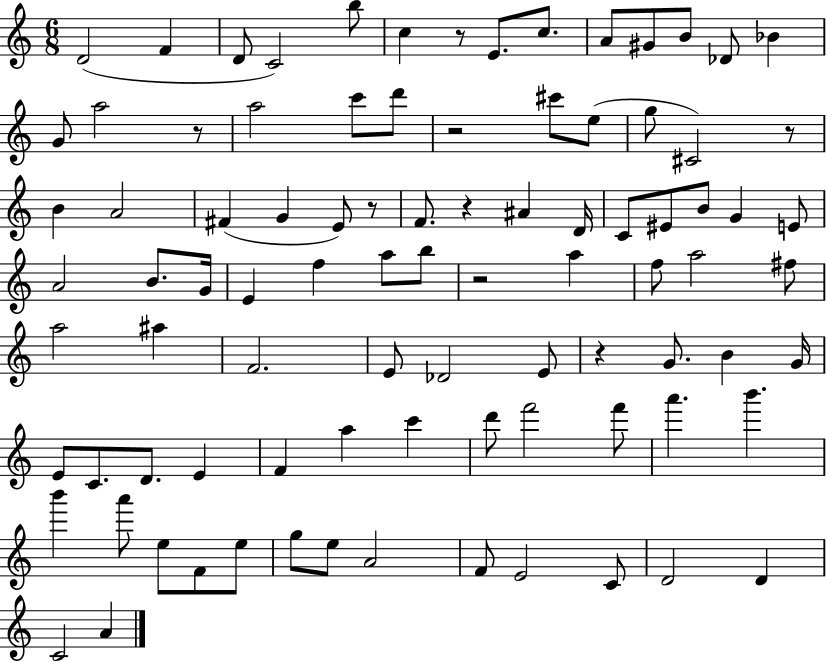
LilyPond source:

{
  \clef treble
  \numericTimeSignature
  \time 6/8
  \key c \major
  d'2( f'4 | d'8 c'2) b''8 | c''4 r8 e'8. c''8. | a'8 gis'8 b'8 des'8 bes'4 | \break g'8 a''2 r8 | a''2 c'''8 d'''8 | r2 cis'''8 e''8( | g''8 cis'2) r8 | \break b'4 a'2 | fis'4( g'4 e'8) r8 | f'8. r4 ais'4 d'16 | c'8 eis'8 b'8 g'4 e'8 | \break a'2 b'8. g'16 | e'4 f''4 a''8 b''8 | r2 a''4 | f''8 a''2 fis''8 | \break a''2 ais''4 | f'2. | e'8 des'2 e'8 | r4 g'8. b'4 g'16 | \break e'8 c'8. d'8. e'4 | f'4 a''4 c'''4 | d'''8 f'''2 f'''8 | a'''4. b'''4. | \break b'''4 a'''8 e''8 f'8 e''8 | g''8 e''8 a'2 | f'8 e'2 c'8 | d'2 d'4 | \break c'2 a'4 | \bar "|."
}